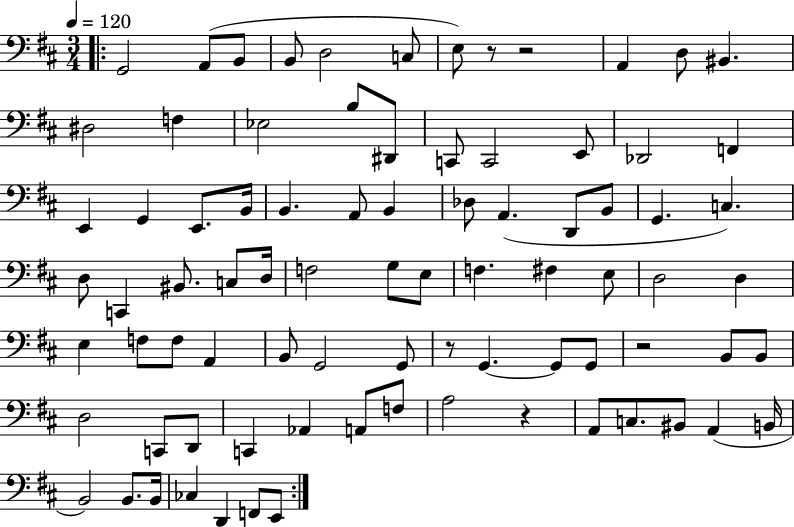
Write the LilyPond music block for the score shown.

{
  \clef bass
  \numericTimeSignature
  \time 3/4
  \key d \major
  \tempo 4 = 120
  \repeat volta 2 { \bar ".|:" g,2 a,8( b,8 | b,8 d2 c8 | e8) r8 r2 | a,4 d8 bis,4. | \break dis2 f4 | ees2 b8 dis,8 | c,8 c,2 e,8 | des,2 f,4 | \break e,4 g,4 e,8. b,16 | b,4. a,8 b,4 | des8 a,4.( d,8 b,8 | g,4. c4.) | \break d8 c,4 bis,8. c8 d16 | f2 g8 e8 | f4. fis4 e8 | d2 d4 | \break e4 f8 f8 a,4 | b,8 g,2 g,8 | r8 g,4.~ g,8 g,8 | r2 b,8 b,8 | \break d2 c,8 d,8 | c,4 aes,4 a,8 f8 | a2 r4 | a,8 c8. bis,8 a,4( b,16 | \break b,2) b,8. b,16 | ces4 d,4 f,8 e,8 | }
}